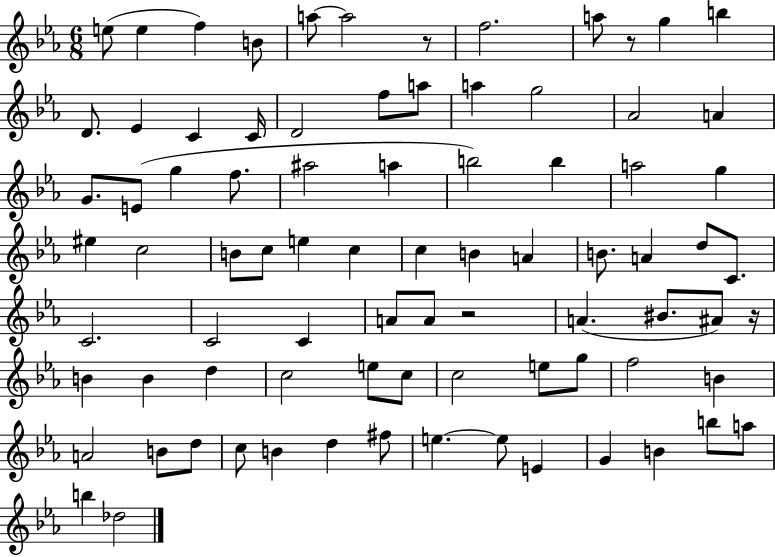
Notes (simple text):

E5/e E5/q F5/q B4/e A5/e A5/h R/e F5/h. A5/e R/e G5/q B5/q D4/e. Eb4/q C4/q C4/s D4/h F5/e A5/e A5/q G5/h Ab4/h A4/q G4/e. E4/e G5/q F5/e. A#5/h A5/q B5/h B5/q A5/h G5/q E#5/q C5/h B4/e C5/e E5/q C5/q C5/q B4/q A4/q B4/e. A4/q D5/e C4/e. C4/h. C4/h C4/q A4/e A4/e R/h A4/q. B#4/e. A#4/e R/s B4/q B4/q D5/q C5/h E5/e C5/e C5/h E5/e G5/e F5/h B4/q A4/h B4/e D5/e C5/e B4/q D5/q F#5/e E5/q. E5/e E4/q G4/q B4/q B5/e A5/e B5/q Db5/h